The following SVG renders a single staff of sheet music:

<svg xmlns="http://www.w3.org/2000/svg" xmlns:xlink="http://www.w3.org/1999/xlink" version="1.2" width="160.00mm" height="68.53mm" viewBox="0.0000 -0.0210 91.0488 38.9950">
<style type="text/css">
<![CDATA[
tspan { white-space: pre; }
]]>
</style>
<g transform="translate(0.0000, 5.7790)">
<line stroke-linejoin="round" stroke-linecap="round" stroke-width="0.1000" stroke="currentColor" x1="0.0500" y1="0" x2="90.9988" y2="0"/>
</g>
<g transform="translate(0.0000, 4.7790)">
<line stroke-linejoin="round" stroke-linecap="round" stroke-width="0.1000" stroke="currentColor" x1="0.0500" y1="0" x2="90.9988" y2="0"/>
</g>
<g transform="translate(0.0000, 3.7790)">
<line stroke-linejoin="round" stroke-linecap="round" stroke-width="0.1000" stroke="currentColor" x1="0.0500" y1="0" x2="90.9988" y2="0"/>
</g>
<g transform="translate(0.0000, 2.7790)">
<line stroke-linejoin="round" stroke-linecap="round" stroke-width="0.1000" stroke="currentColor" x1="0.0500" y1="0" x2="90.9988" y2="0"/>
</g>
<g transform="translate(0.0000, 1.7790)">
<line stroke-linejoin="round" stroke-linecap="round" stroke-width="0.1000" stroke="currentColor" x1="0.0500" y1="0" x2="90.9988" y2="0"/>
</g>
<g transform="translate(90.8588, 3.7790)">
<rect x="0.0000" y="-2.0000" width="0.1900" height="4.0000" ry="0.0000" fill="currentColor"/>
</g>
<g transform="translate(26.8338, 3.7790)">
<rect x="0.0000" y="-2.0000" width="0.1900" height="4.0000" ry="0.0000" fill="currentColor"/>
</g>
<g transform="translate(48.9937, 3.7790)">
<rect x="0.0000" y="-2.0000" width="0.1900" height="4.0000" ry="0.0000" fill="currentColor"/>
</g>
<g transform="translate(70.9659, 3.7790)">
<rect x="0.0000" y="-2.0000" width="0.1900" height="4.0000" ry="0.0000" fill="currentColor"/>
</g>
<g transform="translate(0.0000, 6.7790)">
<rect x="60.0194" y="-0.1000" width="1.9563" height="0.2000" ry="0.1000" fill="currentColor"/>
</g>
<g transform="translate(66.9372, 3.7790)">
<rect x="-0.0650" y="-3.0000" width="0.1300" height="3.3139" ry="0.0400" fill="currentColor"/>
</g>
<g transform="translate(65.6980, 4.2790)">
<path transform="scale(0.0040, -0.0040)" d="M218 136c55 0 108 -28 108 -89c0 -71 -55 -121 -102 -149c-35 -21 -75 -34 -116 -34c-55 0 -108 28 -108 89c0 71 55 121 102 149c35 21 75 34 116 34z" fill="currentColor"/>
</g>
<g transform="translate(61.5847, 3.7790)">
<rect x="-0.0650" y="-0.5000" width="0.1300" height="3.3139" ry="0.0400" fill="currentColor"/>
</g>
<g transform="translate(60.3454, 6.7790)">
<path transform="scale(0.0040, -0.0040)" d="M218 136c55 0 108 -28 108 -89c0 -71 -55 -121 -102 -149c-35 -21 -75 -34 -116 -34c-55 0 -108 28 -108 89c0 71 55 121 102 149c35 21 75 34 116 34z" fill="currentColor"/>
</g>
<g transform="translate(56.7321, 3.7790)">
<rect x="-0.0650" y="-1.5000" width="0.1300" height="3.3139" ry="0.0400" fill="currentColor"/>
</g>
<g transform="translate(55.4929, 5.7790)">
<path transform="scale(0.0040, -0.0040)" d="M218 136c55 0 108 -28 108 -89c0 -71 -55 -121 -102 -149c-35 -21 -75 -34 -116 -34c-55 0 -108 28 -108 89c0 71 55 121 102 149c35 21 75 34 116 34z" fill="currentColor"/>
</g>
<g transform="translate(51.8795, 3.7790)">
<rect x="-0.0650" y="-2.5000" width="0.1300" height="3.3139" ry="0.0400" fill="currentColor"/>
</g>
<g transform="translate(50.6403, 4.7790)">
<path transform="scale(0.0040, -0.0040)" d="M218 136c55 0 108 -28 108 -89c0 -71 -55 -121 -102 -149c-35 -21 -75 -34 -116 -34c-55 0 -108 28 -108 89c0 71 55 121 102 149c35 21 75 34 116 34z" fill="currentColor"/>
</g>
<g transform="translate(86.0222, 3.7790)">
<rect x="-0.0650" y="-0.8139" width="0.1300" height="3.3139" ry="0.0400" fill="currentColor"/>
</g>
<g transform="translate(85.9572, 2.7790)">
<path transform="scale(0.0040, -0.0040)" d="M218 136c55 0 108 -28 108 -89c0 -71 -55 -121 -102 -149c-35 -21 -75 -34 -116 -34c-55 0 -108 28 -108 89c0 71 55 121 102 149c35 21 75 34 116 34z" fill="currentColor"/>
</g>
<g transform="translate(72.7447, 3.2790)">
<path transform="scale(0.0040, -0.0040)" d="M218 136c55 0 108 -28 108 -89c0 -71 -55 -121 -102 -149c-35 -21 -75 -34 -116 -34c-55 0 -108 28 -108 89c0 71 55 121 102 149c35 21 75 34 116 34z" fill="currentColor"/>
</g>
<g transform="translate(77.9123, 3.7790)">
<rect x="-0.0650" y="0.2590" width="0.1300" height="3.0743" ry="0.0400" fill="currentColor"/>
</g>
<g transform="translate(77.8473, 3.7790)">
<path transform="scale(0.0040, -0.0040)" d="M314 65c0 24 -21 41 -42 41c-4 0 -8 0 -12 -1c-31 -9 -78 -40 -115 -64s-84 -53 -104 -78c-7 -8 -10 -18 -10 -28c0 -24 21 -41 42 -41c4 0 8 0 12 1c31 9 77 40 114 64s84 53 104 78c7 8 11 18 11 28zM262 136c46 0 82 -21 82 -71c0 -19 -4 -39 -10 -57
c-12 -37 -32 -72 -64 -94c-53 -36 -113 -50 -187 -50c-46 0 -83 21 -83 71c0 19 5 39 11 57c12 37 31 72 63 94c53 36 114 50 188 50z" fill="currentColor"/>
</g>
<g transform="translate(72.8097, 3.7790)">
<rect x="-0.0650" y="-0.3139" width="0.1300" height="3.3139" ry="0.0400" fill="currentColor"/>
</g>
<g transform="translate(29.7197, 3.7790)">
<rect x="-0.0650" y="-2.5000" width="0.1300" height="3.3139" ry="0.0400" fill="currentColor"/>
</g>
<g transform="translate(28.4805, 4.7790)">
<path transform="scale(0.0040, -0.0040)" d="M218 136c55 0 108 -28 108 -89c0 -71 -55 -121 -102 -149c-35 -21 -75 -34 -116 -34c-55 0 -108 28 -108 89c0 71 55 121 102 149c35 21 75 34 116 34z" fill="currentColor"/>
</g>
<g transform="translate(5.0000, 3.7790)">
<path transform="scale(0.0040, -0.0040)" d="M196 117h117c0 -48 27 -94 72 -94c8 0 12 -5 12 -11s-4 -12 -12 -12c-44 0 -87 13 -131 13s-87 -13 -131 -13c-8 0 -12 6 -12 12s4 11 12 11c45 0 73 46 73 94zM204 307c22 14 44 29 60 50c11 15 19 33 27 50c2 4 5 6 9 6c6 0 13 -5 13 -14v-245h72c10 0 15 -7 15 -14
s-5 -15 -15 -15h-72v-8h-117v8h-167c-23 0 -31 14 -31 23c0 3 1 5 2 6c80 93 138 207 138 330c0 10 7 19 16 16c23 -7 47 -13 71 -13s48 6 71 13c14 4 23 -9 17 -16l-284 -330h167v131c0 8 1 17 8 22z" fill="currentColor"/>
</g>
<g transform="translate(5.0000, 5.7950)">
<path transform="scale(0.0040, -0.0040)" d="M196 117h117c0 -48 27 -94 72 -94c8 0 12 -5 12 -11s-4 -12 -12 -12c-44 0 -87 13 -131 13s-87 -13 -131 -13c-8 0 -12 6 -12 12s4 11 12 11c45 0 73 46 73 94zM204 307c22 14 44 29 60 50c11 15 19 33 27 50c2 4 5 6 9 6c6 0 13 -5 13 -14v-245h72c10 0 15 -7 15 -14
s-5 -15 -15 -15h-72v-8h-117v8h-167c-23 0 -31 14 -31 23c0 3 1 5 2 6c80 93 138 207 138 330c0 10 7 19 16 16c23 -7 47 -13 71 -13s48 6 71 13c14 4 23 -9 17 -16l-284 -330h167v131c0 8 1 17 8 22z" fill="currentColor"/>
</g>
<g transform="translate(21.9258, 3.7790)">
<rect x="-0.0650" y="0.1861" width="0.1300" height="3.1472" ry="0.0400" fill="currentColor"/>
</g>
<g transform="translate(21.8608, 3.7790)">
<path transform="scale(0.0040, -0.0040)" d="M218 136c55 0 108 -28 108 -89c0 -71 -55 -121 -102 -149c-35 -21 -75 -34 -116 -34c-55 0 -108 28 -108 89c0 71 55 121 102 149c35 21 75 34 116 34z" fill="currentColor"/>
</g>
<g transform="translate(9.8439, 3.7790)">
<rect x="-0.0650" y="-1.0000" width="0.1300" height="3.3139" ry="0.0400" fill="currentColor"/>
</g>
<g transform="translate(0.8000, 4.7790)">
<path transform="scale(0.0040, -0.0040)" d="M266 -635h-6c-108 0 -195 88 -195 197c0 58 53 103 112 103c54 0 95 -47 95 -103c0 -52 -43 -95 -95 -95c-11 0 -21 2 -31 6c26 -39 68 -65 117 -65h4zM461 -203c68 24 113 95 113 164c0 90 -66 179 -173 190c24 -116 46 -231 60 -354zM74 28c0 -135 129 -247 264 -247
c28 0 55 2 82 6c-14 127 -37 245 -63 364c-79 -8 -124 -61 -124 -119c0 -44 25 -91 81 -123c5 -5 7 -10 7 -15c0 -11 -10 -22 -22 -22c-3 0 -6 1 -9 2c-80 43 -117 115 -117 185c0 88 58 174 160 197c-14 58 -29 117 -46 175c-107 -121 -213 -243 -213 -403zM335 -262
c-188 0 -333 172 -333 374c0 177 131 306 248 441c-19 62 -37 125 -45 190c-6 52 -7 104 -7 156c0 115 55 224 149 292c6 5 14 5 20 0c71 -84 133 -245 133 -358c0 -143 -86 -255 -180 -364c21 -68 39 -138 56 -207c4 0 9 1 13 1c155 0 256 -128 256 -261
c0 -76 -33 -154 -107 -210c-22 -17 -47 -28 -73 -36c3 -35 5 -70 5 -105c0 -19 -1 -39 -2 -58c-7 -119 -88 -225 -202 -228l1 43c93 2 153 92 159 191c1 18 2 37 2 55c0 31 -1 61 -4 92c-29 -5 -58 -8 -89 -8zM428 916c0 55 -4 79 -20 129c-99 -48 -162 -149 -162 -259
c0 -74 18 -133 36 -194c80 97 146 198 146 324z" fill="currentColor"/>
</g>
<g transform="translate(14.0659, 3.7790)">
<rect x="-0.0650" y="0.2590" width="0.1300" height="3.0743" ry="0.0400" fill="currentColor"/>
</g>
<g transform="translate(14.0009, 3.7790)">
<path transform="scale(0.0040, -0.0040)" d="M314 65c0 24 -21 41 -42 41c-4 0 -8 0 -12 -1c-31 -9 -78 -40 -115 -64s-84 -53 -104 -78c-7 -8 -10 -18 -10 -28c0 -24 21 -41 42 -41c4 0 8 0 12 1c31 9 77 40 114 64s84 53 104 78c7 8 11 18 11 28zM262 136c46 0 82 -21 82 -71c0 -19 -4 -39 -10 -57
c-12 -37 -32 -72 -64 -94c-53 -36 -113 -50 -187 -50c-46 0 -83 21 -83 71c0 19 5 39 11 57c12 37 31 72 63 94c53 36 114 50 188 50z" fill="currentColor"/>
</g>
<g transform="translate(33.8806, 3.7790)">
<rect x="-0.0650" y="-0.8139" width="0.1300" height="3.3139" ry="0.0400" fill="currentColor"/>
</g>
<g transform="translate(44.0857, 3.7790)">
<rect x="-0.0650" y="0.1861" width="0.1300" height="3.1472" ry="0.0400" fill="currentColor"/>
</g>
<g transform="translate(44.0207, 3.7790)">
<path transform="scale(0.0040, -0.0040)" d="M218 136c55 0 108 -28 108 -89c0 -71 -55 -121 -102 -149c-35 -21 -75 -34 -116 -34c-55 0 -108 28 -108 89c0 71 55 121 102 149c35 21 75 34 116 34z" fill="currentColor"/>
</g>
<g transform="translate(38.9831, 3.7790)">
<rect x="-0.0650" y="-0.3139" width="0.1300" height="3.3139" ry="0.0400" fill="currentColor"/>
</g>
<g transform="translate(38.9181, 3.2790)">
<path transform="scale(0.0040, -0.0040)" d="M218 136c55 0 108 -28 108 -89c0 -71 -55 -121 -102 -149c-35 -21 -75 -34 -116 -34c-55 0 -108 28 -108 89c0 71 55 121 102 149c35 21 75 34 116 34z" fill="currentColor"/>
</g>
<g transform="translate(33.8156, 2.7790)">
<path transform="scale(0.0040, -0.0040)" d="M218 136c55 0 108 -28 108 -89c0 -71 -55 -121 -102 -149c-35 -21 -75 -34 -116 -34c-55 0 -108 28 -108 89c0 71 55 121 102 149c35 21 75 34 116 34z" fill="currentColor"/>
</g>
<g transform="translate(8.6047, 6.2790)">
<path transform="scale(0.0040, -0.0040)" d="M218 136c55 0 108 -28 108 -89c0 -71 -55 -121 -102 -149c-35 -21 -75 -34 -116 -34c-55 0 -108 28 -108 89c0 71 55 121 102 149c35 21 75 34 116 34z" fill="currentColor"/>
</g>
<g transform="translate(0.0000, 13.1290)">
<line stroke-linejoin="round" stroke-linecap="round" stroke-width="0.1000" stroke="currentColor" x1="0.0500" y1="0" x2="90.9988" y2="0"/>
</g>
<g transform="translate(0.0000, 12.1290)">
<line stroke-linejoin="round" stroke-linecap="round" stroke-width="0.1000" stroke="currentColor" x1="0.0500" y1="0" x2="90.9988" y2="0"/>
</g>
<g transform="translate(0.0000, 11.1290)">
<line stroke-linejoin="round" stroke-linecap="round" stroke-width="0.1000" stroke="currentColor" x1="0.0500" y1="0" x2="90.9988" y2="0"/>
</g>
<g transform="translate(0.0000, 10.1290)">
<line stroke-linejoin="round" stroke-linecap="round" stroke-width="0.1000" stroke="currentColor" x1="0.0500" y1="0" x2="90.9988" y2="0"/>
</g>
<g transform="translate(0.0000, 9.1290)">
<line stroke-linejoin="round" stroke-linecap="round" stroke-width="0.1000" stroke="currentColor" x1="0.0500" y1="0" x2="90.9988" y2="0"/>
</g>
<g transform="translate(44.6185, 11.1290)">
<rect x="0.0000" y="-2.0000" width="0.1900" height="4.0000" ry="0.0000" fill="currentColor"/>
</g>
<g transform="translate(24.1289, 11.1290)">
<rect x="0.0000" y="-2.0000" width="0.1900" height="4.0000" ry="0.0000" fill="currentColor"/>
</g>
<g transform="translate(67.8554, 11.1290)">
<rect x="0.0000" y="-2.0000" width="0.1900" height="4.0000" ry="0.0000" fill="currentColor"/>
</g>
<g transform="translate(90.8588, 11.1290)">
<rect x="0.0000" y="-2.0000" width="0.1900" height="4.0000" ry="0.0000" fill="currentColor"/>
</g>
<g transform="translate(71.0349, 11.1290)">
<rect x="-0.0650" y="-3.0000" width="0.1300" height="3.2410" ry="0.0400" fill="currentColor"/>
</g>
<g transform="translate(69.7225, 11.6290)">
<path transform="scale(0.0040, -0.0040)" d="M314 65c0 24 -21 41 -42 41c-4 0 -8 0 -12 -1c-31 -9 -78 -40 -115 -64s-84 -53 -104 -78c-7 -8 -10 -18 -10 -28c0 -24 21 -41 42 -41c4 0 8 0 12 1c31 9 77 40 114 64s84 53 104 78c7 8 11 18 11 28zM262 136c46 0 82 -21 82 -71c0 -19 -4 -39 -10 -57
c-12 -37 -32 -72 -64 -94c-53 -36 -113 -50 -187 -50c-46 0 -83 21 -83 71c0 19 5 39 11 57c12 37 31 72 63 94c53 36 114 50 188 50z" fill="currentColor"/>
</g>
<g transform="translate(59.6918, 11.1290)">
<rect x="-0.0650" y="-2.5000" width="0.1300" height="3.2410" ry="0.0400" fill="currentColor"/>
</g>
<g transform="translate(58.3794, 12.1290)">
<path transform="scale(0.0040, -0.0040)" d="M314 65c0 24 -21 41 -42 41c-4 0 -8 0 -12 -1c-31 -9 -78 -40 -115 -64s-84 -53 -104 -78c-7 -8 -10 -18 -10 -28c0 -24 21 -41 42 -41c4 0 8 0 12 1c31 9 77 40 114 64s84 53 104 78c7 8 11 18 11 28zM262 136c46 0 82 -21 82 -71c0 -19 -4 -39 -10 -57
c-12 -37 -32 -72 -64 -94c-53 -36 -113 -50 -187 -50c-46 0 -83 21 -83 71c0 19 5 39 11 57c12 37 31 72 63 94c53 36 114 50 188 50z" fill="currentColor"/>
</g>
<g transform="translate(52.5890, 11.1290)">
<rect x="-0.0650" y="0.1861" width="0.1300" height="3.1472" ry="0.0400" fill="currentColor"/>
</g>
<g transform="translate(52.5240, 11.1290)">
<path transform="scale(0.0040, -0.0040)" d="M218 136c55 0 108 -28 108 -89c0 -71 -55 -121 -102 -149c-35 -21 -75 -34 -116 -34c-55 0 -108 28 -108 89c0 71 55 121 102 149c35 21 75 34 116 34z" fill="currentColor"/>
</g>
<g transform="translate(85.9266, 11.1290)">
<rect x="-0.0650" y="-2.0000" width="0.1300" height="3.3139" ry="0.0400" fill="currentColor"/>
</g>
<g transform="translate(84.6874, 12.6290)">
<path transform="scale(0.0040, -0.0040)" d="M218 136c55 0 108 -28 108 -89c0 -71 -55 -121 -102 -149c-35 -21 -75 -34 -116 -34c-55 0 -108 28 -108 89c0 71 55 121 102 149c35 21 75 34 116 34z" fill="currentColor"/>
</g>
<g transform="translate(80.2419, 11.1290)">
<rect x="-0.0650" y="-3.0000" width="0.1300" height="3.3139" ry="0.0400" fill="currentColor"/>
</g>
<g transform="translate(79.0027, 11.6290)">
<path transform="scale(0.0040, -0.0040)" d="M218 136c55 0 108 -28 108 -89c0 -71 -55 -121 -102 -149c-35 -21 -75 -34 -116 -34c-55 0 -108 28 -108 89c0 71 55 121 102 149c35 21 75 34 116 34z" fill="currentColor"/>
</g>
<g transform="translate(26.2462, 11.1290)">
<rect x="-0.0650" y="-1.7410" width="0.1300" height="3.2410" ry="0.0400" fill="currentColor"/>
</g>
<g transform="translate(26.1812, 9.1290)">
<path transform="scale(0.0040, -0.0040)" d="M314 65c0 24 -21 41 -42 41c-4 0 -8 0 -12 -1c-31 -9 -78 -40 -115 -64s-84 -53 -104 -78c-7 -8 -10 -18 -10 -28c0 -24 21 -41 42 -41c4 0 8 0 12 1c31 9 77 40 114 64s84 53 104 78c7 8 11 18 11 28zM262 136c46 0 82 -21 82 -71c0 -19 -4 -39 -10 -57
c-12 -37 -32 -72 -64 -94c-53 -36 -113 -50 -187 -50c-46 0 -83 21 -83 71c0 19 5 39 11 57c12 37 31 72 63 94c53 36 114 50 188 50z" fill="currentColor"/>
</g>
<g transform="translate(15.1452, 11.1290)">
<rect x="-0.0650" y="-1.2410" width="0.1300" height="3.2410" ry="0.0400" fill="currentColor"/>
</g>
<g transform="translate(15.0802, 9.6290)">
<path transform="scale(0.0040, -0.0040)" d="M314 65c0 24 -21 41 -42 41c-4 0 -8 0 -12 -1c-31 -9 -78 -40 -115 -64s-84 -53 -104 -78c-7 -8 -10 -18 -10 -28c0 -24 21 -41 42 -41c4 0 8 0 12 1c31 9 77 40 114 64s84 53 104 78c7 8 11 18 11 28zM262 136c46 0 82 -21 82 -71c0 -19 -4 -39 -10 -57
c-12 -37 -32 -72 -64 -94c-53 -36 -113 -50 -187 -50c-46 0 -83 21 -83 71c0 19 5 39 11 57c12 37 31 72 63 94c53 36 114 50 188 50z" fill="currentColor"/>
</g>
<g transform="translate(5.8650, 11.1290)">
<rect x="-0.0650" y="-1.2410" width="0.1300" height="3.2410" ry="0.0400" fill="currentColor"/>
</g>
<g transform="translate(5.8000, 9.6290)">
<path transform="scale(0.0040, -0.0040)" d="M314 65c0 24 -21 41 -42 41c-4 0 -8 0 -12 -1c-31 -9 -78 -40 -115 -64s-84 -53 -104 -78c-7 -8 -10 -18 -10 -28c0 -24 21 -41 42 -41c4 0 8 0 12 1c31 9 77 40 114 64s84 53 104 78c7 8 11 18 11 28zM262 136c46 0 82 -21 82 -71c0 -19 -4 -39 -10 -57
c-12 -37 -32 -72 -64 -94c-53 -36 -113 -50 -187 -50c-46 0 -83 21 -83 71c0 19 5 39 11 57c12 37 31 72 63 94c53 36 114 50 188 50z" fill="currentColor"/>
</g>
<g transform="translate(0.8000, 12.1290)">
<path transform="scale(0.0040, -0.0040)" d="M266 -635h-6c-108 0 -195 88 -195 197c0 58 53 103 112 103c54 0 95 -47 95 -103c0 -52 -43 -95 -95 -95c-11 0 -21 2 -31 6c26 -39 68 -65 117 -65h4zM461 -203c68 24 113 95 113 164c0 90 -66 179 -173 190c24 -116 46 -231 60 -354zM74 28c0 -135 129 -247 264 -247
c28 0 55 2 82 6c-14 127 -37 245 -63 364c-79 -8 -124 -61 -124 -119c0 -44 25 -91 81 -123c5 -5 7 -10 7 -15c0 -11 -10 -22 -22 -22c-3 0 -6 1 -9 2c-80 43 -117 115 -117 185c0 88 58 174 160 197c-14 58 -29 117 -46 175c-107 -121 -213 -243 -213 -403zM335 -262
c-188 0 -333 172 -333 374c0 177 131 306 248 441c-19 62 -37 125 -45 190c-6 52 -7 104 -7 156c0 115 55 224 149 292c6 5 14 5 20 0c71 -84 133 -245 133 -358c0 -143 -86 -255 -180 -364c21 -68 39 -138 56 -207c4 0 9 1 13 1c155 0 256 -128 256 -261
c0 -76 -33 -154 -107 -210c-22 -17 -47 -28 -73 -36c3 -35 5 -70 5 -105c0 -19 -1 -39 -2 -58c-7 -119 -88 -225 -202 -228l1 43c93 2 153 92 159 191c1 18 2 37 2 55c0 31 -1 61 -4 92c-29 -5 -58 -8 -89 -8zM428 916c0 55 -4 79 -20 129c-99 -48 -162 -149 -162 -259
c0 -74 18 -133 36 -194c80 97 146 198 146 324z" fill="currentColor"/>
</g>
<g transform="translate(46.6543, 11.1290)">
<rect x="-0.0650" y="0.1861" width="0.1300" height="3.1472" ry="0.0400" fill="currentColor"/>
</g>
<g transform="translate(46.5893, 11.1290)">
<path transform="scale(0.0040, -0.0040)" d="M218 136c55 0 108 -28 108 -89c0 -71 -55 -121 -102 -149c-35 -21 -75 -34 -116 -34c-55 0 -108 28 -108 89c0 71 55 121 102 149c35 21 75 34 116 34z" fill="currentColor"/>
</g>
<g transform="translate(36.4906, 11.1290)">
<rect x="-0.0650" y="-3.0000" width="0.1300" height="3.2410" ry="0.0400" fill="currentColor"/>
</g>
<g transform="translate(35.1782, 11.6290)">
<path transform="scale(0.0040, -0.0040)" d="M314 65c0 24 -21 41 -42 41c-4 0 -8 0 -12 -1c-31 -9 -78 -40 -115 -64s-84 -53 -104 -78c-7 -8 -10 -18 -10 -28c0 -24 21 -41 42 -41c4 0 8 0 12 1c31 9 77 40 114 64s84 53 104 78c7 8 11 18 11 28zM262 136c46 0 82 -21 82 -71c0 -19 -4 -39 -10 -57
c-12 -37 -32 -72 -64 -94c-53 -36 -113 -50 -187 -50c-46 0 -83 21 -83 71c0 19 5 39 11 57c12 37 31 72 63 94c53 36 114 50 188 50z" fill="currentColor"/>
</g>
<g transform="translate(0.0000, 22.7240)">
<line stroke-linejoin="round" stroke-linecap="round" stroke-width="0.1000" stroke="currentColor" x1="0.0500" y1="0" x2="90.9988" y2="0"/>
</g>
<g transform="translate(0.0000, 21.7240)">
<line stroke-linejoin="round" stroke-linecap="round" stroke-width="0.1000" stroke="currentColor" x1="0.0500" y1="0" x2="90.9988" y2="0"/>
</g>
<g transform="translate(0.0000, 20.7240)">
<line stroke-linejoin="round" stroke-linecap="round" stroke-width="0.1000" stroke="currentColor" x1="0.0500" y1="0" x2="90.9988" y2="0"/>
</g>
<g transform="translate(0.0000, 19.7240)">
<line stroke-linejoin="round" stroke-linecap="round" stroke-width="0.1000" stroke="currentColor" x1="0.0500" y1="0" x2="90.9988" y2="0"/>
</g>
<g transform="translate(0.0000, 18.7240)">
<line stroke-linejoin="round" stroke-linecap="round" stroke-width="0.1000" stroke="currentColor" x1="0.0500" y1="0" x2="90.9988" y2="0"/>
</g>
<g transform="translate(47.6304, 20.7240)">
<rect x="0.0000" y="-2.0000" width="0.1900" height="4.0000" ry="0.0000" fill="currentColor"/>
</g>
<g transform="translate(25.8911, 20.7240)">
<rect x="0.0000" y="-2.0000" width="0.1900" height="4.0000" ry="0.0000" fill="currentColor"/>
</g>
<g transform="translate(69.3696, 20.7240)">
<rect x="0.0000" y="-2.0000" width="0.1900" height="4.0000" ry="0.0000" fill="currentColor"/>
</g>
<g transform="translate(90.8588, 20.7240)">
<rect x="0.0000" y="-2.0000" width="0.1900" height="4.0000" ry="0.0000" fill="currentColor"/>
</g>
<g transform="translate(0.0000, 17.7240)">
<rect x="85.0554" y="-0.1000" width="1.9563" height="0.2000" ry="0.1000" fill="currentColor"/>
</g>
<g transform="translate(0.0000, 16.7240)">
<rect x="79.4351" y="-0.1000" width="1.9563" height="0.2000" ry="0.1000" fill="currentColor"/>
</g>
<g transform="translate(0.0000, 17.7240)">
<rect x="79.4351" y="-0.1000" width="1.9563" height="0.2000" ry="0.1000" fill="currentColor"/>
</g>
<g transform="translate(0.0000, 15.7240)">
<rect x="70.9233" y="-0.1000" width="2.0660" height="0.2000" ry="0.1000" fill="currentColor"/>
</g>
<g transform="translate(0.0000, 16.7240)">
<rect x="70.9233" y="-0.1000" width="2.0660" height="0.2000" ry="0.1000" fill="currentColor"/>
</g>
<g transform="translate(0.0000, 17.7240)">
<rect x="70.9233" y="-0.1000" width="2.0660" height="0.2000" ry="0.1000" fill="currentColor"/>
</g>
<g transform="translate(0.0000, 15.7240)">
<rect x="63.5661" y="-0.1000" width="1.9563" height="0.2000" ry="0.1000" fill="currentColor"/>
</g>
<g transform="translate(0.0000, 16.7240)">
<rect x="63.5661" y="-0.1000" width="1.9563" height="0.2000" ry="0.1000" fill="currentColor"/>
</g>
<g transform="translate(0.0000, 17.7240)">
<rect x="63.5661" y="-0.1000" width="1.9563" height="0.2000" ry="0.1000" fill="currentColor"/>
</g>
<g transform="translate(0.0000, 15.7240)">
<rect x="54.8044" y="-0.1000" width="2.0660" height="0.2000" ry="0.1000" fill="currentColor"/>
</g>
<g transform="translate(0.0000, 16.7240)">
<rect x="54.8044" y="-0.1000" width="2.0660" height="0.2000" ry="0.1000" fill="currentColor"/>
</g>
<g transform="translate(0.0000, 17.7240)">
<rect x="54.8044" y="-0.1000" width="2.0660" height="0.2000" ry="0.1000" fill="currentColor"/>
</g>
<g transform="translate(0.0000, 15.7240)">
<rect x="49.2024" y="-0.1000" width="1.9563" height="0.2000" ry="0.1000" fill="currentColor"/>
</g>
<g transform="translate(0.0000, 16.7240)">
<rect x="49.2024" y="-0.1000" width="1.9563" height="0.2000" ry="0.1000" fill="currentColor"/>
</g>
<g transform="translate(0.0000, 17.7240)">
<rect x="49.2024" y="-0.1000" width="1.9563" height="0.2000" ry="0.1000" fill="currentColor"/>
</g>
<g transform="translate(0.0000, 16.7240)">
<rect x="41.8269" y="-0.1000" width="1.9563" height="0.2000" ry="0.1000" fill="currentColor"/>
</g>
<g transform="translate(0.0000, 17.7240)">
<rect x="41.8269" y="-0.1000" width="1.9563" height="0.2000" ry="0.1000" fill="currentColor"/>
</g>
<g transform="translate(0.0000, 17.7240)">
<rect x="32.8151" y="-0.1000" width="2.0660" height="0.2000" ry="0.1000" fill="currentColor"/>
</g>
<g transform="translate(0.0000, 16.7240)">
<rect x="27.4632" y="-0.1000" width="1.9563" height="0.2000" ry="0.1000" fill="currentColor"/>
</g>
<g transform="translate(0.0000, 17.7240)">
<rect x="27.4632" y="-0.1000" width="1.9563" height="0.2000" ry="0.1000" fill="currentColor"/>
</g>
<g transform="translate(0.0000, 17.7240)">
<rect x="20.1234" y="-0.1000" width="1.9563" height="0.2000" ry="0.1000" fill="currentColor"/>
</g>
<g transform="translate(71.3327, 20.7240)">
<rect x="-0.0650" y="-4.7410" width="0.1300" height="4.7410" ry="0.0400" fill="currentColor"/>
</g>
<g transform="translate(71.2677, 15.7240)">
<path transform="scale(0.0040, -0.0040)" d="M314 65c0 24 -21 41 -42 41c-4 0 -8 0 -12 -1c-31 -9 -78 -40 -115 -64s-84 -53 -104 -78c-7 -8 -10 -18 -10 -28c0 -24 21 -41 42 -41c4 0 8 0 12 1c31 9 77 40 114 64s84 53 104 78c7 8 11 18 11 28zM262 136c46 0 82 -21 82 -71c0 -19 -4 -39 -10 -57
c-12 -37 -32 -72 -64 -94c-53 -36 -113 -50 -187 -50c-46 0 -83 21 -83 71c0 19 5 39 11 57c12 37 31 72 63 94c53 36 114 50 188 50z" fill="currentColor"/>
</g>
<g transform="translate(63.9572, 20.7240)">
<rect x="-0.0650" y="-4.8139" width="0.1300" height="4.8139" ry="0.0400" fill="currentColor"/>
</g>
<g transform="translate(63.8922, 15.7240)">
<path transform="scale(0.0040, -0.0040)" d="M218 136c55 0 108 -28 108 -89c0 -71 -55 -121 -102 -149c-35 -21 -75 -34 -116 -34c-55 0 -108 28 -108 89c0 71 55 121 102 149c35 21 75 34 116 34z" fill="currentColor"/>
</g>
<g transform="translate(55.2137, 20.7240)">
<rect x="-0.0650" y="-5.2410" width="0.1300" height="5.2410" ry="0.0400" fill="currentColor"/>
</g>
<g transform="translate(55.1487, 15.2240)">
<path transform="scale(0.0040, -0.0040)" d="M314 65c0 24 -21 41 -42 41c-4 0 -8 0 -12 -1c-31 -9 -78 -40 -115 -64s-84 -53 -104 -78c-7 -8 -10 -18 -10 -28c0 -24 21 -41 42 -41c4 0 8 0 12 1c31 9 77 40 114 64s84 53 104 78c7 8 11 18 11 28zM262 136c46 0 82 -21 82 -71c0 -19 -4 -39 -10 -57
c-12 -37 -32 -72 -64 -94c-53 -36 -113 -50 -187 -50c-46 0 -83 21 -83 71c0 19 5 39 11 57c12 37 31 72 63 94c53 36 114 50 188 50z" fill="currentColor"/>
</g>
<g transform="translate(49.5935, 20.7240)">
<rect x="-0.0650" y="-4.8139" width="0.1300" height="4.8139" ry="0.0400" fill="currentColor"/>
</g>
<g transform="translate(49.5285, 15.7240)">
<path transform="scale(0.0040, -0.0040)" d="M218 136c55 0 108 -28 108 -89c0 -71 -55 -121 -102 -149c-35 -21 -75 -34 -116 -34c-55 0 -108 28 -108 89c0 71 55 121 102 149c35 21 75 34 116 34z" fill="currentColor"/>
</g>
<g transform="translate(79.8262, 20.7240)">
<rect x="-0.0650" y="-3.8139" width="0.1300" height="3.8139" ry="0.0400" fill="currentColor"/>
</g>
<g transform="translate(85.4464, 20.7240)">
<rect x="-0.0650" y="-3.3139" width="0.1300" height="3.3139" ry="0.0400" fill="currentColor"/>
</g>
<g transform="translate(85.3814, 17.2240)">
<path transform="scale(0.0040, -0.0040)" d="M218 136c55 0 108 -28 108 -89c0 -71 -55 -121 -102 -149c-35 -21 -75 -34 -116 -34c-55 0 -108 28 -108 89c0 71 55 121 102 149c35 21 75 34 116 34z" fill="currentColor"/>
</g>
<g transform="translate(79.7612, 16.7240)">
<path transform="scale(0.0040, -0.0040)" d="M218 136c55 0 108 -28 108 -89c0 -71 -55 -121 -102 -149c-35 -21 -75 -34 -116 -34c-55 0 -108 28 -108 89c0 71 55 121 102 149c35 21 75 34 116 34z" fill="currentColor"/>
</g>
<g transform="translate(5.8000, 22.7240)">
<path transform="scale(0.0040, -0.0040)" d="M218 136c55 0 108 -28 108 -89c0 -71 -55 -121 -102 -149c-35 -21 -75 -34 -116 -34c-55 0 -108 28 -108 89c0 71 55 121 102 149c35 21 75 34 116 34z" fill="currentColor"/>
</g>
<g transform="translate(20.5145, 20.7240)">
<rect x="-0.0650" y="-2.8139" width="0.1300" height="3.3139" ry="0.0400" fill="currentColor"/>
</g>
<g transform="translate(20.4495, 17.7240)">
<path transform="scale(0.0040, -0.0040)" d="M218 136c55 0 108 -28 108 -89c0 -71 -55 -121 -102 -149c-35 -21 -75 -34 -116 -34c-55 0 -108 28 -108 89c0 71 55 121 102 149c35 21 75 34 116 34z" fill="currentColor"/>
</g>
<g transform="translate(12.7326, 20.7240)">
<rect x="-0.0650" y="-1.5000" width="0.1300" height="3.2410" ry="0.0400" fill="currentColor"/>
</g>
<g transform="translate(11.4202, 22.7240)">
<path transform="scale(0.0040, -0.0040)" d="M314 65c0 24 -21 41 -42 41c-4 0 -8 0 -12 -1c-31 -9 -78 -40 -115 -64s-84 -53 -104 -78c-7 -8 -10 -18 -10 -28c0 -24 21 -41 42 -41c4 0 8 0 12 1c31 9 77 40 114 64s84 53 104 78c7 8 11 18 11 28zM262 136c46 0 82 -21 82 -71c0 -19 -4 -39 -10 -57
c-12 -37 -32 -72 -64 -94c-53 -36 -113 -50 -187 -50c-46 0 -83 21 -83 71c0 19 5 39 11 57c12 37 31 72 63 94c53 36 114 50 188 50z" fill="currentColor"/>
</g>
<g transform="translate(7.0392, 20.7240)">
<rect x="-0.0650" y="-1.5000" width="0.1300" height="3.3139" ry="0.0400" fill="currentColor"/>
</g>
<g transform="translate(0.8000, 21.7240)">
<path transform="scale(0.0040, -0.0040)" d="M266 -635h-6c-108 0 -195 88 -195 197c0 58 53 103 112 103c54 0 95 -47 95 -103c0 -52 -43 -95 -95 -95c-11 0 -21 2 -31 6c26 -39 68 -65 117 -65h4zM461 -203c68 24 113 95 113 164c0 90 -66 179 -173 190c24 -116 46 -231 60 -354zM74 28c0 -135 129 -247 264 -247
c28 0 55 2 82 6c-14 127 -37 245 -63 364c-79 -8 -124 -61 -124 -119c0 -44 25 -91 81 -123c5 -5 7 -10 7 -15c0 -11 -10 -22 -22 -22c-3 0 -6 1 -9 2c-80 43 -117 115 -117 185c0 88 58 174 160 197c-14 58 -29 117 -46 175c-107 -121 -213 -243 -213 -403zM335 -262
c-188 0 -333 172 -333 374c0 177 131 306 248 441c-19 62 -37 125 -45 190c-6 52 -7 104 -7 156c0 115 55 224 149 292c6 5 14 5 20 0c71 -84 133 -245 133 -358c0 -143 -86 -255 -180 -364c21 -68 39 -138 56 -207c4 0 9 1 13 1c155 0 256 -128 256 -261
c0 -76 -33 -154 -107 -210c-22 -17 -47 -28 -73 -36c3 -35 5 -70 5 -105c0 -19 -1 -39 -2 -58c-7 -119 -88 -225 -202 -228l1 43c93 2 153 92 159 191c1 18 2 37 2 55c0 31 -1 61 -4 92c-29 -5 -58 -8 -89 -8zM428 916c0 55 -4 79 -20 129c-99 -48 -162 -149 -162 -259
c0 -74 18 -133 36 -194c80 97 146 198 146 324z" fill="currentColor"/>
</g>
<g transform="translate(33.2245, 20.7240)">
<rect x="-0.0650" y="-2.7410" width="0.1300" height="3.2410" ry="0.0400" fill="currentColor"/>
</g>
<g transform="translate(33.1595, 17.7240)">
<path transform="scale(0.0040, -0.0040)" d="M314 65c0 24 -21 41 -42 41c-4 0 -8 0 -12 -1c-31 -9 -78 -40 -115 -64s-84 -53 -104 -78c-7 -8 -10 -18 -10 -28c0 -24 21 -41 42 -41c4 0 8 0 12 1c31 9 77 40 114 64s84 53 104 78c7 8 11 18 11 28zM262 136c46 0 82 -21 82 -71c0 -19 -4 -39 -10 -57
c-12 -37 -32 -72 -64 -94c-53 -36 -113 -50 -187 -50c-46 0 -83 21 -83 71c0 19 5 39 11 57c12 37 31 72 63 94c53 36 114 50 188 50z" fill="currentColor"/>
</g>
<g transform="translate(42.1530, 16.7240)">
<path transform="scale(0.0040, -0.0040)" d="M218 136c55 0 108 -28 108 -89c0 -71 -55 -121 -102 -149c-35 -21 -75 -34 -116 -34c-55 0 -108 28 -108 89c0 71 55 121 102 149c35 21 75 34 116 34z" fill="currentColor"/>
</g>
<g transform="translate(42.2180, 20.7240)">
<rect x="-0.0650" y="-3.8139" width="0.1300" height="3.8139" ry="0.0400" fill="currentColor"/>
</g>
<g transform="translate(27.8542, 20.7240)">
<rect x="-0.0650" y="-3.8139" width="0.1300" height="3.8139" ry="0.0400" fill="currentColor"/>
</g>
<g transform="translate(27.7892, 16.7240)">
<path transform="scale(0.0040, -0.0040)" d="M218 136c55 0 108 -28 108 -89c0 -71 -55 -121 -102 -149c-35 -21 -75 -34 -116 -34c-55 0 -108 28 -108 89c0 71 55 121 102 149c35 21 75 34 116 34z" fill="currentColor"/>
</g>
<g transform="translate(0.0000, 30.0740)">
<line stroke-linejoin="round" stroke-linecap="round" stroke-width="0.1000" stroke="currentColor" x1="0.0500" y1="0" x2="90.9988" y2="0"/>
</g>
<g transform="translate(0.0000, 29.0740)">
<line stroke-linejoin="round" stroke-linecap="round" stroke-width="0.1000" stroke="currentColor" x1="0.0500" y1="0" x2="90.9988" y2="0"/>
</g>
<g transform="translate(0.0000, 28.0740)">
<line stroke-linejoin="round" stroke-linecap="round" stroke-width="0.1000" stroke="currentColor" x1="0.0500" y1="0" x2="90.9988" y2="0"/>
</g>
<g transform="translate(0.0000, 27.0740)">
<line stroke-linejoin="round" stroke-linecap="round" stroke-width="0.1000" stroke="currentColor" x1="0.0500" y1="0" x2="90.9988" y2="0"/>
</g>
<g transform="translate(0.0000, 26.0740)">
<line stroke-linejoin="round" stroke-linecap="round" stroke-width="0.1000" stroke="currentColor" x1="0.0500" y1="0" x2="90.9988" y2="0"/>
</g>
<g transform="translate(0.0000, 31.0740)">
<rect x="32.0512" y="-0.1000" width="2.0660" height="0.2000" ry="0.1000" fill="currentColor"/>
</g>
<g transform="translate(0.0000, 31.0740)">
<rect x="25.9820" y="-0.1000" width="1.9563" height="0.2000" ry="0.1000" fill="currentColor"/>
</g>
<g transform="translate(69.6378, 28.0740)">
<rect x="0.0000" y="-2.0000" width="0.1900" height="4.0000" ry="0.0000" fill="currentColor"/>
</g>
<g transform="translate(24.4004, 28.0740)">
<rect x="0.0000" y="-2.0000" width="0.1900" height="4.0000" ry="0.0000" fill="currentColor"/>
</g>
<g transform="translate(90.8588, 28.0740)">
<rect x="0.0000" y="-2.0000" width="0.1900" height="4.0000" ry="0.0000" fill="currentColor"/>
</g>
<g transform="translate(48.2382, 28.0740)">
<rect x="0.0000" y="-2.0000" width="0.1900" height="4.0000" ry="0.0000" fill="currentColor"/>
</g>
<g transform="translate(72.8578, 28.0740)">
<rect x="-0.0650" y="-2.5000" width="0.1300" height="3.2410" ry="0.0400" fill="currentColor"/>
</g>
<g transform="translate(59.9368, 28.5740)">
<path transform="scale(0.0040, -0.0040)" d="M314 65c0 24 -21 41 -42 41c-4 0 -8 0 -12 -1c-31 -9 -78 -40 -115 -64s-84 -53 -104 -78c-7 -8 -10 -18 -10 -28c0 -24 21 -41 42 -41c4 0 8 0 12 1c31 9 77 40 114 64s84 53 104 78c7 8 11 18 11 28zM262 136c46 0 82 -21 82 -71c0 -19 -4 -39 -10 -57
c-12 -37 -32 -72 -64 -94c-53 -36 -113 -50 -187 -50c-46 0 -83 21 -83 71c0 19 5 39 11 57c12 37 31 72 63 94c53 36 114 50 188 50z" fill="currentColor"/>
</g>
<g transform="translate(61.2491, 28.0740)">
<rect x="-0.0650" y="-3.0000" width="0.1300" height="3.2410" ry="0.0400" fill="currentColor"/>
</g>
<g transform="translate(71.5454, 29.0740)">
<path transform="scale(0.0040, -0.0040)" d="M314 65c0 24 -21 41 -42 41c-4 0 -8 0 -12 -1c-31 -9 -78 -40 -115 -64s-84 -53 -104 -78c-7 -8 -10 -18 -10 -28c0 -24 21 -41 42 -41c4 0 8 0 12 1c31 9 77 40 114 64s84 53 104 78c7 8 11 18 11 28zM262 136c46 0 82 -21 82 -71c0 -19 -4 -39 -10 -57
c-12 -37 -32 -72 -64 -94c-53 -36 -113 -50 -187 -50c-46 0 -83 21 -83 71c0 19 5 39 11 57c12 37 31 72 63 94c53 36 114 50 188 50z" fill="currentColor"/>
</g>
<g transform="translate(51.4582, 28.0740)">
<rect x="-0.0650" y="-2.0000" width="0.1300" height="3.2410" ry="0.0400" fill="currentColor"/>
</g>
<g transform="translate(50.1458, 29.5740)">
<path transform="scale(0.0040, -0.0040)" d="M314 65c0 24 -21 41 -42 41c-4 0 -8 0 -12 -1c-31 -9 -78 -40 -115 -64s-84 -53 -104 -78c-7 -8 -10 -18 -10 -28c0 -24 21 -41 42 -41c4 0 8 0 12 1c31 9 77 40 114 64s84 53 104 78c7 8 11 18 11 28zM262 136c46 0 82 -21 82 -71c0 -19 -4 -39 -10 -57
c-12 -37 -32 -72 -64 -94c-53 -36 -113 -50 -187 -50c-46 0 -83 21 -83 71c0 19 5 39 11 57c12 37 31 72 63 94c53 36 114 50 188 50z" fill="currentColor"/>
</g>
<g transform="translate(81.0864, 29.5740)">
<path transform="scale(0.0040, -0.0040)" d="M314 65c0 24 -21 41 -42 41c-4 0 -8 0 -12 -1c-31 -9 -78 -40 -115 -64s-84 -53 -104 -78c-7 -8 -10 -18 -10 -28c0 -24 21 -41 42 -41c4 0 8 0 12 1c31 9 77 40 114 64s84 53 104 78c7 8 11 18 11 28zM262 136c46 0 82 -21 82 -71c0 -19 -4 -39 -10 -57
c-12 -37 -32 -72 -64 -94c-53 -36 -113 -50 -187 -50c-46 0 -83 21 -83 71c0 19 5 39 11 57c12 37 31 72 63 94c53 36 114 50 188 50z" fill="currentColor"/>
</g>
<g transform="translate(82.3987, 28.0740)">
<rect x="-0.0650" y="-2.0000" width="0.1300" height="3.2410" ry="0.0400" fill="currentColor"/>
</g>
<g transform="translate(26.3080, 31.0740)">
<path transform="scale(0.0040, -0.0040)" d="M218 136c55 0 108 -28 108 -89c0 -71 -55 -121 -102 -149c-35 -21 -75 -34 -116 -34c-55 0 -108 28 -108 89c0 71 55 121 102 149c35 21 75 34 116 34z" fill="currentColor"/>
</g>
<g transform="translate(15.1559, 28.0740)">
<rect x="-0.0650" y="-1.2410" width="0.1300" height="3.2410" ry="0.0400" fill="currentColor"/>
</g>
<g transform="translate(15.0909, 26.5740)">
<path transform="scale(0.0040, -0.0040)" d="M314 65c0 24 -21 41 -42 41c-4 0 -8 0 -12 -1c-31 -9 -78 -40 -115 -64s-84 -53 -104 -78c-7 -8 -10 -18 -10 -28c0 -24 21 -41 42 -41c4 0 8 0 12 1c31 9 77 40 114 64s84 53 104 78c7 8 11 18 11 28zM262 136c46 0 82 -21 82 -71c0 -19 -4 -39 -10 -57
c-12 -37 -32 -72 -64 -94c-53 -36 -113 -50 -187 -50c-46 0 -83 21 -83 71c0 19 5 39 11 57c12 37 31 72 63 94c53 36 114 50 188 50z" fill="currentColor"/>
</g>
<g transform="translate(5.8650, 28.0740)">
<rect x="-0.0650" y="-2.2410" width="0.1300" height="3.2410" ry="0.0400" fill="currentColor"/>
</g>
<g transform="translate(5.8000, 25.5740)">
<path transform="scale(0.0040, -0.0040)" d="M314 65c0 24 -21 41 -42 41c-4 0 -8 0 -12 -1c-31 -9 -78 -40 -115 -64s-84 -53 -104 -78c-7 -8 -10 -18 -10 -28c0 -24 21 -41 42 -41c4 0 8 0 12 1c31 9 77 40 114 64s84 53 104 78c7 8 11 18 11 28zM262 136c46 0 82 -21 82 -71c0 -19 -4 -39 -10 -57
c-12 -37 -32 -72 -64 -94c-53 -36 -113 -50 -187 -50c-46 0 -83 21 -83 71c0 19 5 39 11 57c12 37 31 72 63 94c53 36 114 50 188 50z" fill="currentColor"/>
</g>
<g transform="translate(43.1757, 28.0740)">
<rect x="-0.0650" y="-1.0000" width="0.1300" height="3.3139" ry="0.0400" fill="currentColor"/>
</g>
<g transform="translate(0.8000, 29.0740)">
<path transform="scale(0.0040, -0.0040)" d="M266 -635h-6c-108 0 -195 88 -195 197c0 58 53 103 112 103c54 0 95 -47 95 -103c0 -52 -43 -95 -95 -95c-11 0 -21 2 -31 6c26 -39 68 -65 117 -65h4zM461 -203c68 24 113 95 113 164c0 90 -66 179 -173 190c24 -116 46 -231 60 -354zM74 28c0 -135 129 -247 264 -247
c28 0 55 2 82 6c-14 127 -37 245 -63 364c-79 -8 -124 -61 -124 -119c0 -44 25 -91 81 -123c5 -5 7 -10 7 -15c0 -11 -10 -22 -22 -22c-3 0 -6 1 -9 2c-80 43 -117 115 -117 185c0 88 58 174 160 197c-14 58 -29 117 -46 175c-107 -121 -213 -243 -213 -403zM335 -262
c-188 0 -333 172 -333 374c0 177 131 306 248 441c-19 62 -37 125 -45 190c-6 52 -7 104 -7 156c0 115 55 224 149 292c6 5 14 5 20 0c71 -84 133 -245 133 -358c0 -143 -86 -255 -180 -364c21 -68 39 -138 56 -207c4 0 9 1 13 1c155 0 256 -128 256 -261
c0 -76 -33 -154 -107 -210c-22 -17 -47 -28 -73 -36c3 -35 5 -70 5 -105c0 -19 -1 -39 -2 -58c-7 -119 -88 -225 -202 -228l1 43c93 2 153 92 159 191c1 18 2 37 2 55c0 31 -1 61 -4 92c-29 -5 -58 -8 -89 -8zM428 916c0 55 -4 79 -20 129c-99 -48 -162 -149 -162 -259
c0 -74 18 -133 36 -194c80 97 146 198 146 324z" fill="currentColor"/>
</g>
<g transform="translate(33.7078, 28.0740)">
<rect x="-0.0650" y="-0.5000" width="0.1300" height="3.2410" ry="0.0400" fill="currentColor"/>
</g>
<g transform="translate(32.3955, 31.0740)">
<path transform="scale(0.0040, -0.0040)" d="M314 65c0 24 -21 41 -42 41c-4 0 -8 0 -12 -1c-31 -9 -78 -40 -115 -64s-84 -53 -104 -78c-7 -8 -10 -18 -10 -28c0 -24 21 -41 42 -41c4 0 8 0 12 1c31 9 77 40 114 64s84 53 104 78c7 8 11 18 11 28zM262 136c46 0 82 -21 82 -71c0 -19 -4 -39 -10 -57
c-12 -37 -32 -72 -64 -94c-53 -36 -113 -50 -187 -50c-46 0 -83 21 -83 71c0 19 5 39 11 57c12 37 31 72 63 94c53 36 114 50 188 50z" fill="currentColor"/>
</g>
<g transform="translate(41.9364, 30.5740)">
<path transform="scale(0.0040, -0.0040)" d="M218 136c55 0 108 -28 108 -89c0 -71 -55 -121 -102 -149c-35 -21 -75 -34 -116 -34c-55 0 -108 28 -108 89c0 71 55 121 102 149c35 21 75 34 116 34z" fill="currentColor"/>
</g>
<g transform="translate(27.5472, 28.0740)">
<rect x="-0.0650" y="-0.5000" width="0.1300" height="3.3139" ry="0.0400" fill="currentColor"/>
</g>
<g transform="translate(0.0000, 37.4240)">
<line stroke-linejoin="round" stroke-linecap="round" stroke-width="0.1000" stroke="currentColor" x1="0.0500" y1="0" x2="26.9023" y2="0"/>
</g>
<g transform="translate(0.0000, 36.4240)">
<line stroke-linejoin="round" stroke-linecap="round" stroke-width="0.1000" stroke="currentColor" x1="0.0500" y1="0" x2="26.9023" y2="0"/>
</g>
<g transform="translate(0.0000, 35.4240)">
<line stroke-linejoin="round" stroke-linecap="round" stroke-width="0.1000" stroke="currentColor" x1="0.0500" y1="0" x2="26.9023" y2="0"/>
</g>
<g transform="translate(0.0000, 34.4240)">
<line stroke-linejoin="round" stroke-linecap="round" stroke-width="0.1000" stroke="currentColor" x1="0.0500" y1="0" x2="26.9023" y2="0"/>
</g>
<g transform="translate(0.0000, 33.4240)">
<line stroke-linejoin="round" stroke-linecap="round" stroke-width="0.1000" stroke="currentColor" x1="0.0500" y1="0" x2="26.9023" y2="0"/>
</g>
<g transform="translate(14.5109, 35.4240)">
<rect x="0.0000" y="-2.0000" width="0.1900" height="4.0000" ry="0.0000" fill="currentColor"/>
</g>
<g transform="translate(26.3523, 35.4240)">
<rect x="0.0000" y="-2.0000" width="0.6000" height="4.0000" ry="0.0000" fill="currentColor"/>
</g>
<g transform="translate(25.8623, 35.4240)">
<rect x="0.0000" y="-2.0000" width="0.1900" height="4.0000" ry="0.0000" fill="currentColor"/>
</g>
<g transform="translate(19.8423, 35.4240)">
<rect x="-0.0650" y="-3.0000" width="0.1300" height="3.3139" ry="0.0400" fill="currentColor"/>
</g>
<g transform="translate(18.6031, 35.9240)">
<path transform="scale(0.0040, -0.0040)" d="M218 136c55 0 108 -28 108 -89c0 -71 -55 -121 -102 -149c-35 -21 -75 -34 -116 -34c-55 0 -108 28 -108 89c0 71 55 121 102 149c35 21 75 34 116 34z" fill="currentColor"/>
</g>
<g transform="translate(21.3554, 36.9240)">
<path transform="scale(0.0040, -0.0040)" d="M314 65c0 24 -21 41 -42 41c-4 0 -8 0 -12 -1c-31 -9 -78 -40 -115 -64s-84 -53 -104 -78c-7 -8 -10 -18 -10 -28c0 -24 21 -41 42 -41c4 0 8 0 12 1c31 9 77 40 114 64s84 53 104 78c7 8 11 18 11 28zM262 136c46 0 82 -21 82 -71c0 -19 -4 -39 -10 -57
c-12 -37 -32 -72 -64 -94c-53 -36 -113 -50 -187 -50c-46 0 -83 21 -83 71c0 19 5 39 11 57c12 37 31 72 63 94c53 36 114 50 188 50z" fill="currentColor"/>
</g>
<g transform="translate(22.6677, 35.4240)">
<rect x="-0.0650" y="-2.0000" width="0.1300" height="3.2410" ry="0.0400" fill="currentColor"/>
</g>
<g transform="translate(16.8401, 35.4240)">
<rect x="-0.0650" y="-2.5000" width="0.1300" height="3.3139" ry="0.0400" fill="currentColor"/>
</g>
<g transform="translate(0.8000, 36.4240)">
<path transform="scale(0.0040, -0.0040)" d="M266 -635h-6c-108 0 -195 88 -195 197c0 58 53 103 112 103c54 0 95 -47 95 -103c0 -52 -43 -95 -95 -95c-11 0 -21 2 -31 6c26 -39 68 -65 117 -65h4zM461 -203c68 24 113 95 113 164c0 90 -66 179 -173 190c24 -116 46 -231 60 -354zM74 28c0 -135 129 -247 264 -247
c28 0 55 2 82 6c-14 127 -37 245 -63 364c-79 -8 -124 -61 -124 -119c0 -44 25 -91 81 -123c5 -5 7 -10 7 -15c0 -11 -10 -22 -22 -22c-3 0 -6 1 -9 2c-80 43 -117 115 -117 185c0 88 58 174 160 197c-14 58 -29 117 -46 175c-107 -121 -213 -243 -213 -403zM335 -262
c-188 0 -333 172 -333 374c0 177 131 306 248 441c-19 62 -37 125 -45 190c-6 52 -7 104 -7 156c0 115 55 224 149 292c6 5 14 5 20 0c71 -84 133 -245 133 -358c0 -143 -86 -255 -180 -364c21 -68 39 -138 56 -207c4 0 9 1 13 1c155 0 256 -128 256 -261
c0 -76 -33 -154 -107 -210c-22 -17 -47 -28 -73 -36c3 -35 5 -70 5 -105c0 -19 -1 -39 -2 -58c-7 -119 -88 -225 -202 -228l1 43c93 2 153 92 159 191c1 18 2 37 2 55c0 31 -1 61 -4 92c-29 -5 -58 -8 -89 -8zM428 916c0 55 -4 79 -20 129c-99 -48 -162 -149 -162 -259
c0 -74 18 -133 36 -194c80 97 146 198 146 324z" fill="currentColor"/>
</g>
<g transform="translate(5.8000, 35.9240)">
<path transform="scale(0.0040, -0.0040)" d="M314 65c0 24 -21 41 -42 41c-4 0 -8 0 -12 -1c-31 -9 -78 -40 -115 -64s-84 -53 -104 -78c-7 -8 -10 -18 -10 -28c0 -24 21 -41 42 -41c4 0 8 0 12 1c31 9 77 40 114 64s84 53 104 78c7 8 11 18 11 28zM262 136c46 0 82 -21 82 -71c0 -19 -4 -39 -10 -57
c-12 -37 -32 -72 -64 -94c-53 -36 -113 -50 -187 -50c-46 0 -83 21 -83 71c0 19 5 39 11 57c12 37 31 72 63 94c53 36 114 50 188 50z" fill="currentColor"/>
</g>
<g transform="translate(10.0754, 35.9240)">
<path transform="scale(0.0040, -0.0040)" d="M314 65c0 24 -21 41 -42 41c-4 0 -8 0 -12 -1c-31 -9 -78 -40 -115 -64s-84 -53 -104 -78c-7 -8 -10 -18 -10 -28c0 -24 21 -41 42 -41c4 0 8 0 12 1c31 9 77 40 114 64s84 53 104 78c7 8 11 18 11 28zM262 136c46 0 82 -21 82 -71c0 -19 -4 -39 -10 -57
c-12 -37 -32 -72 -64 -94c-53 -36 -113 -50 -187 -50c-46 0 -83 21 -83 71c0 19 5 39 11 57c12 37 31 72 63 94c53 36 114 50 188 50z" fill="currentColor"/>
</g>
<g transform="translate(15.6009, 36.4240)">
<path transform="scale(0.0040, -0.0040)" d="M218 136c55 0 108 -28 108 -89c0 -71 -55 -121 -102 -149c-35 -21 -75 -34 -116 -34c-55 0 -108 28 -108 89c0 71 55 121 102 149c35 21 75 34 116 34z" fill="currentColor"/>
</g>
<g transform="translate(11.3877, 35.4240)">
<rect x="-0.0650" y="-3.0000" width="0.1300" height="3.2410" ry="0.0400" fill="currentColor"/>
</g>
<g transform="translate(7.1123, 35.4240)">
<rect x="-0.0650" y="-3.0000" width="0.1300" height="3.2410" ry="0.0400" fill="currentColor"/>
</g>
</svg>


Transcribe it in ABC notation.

X:1
T:
M:4/4
L:1/8
K:C
D2 B4 B2 | G2 d2 c2 B2 | G2 E2 C2 A2 | c2 B4 d2 |
e4 e4 | f4 A4 | B2 B2 G4 | A4 A2 F2 |
E2 E4 a2 | c'2 a4 c'2 | e'2 f'4 e'2 | e'4 c'2 b2 |
g4 e4 | C2 C4 D2 | F4 A4 | G4 F4 |
A4 A4 | G2 A2 F4 |]